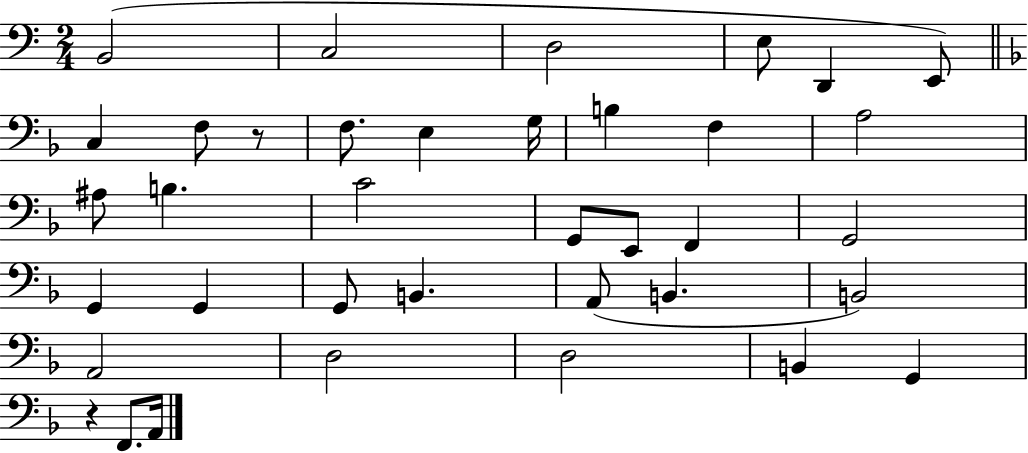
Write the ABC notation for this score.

X:1
T:
M:2/4
L:1/8
K:C clef=bass
(B,,4 | C,4 | D,4 | E, D,,2 E,,) ||
K:F clef=bass
C,2 F, z | F,3/2 E,2 G,/2 | =B,2 F,2 | A,4 |
^A, =B,3 | C4 | G,, E,, F,,2 | G,,4 |
G,,2 G,,2 | G,, =B,,3 | (A,, =B,,3 | =B,,4) |
A,,4 | D,4 | D,4 | =B,,2 G,,2 |
z2 F,,3/2 A,,/2 |]